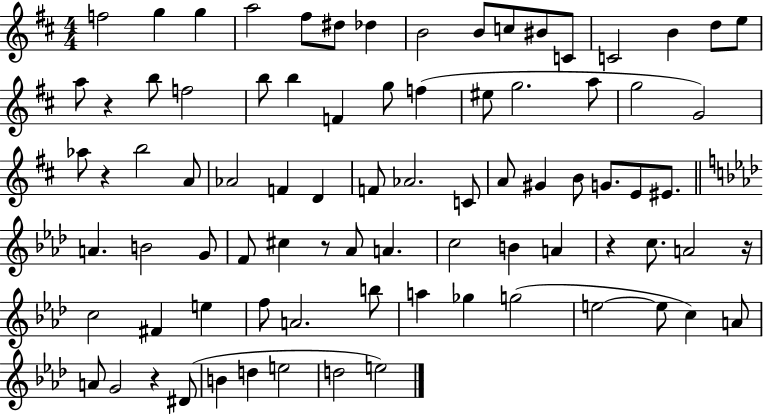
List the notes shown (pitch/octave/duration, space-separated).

F5/h G5/q G5/q A5/h F#5/e D#5/e Db5/q B4/h B4/e C5/e B#4/e C4/e C4/h B4/q D5/e E5/e A5/e R/q B5/e F5/h B5/e B5/q F4/q G5/e F5/q E#5/e G5/h. A5/e G5/h G4/h Ab5/e R/q B5/h A4/e Ab4/h F4/q D4/q F4/e Ab4/h. C4/e A4/e G#4/q B4/e G4/e. E4/e E#4/e. A4/q. B4/h G4/e F4/e C#5/q R/e Ab4/e A4/q. C5/h B4/q A4/q R/q C5/e. A4/h R/s C5/h F#4/q E5/q F5/e A4/h. B5/e A5/q Gb5/q G5/h E5/h E5/e C5/q A4/e A4/e G4/h R/q D#4/e B4/q D5/q E5/h D5/h E5/h